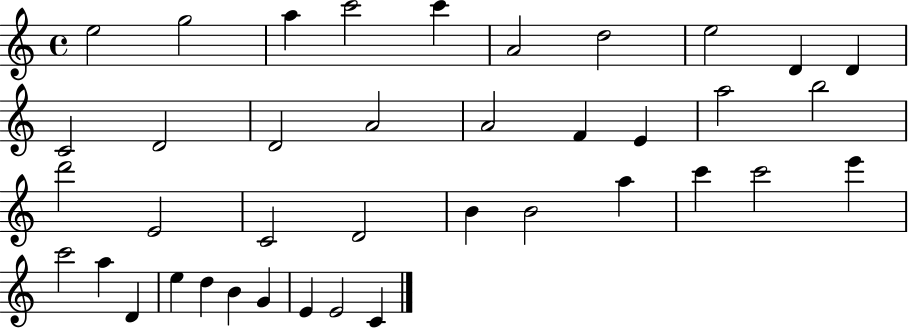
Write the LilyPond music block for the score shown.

{
  \clef treble
  \time 4/4
  \defaultTimeSignature
  \key c \major
  e''2 g''2 | a''4 c'''2 c'''4 | a'2 d''2 | e''2 d'4 d'4 | \break c'2 d'2 | d'2 a'2 | a'2 f'4 e'4 | a''2 b''2 | \break d'''2 e'2 | c'2 d'2 | b'4 b'2 a''4 | c'''4 c'''2 e'''4 | \break c'''2 a''4 d'4 | e''4 d''4 b'4 g'4 | e'4 e'2 c'4 | \bar "|."
}